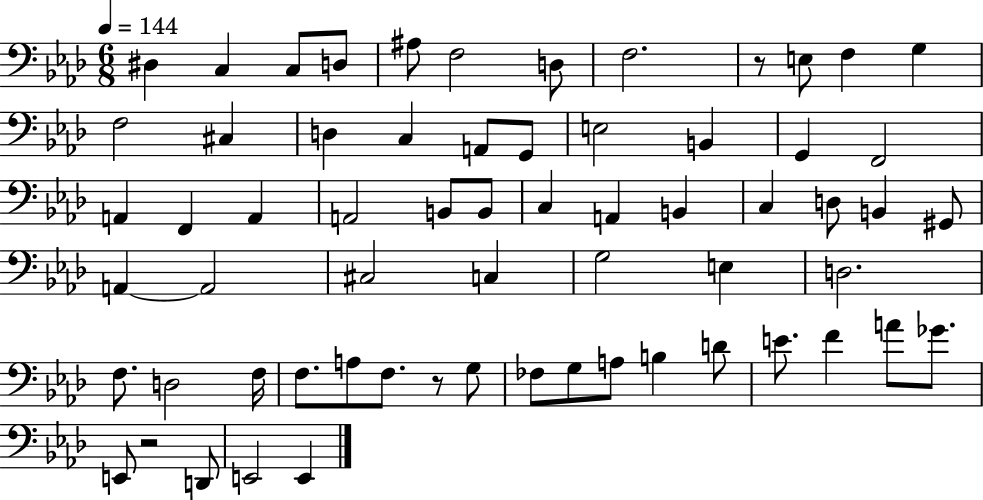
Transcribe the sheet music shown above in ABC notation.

X:1
T:
M:6/8
L:1/8
Q:1/4=144
K:Ab clef=bass
^D,2 C,2 C, =D, | ^A, F,4 =D, | F,6 | z =E, F,2 G,2 |
F,4 ^C,2 | =D,2 C,2 =A,, G,, | =E,4 =B,,2 | G,,2 F,,4 |
=A,,2 F,,2 =A,,2 | =A,,4 =B,, =B,, | C,2 =A,,2 =B,,2 | C,2 =D, =B,,2 ^G,, |
=A,,2- =A,,4 | ^C,4 =C,2 | G,4 =E,2 | =D,6 |
F,3/2 =D,4 F,/2 | F,3/2 =A, F,3/2 z G, | _F, G, =A, =B,2 =D | =E3/2 F2 =A _G3/2 |
=E,, z4 =D,, | =E,,4 =E,,2 |]